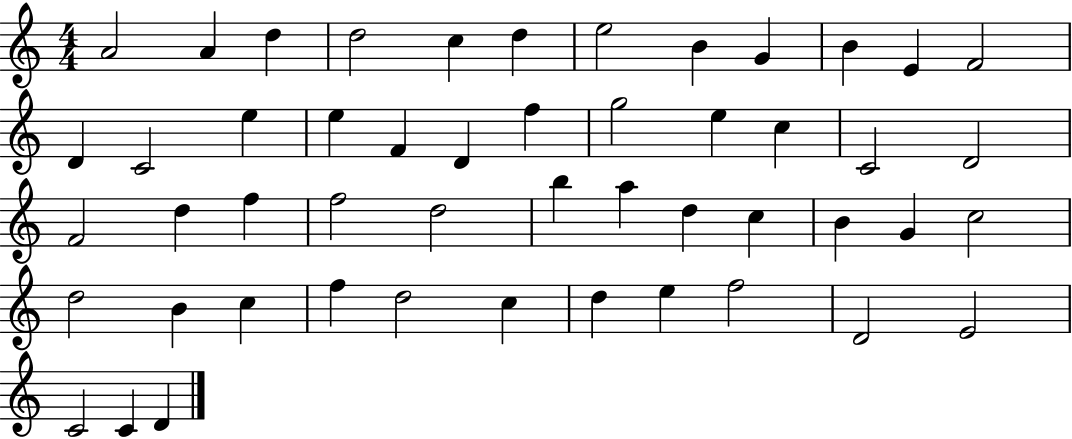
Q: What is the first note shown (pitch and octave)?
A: A4